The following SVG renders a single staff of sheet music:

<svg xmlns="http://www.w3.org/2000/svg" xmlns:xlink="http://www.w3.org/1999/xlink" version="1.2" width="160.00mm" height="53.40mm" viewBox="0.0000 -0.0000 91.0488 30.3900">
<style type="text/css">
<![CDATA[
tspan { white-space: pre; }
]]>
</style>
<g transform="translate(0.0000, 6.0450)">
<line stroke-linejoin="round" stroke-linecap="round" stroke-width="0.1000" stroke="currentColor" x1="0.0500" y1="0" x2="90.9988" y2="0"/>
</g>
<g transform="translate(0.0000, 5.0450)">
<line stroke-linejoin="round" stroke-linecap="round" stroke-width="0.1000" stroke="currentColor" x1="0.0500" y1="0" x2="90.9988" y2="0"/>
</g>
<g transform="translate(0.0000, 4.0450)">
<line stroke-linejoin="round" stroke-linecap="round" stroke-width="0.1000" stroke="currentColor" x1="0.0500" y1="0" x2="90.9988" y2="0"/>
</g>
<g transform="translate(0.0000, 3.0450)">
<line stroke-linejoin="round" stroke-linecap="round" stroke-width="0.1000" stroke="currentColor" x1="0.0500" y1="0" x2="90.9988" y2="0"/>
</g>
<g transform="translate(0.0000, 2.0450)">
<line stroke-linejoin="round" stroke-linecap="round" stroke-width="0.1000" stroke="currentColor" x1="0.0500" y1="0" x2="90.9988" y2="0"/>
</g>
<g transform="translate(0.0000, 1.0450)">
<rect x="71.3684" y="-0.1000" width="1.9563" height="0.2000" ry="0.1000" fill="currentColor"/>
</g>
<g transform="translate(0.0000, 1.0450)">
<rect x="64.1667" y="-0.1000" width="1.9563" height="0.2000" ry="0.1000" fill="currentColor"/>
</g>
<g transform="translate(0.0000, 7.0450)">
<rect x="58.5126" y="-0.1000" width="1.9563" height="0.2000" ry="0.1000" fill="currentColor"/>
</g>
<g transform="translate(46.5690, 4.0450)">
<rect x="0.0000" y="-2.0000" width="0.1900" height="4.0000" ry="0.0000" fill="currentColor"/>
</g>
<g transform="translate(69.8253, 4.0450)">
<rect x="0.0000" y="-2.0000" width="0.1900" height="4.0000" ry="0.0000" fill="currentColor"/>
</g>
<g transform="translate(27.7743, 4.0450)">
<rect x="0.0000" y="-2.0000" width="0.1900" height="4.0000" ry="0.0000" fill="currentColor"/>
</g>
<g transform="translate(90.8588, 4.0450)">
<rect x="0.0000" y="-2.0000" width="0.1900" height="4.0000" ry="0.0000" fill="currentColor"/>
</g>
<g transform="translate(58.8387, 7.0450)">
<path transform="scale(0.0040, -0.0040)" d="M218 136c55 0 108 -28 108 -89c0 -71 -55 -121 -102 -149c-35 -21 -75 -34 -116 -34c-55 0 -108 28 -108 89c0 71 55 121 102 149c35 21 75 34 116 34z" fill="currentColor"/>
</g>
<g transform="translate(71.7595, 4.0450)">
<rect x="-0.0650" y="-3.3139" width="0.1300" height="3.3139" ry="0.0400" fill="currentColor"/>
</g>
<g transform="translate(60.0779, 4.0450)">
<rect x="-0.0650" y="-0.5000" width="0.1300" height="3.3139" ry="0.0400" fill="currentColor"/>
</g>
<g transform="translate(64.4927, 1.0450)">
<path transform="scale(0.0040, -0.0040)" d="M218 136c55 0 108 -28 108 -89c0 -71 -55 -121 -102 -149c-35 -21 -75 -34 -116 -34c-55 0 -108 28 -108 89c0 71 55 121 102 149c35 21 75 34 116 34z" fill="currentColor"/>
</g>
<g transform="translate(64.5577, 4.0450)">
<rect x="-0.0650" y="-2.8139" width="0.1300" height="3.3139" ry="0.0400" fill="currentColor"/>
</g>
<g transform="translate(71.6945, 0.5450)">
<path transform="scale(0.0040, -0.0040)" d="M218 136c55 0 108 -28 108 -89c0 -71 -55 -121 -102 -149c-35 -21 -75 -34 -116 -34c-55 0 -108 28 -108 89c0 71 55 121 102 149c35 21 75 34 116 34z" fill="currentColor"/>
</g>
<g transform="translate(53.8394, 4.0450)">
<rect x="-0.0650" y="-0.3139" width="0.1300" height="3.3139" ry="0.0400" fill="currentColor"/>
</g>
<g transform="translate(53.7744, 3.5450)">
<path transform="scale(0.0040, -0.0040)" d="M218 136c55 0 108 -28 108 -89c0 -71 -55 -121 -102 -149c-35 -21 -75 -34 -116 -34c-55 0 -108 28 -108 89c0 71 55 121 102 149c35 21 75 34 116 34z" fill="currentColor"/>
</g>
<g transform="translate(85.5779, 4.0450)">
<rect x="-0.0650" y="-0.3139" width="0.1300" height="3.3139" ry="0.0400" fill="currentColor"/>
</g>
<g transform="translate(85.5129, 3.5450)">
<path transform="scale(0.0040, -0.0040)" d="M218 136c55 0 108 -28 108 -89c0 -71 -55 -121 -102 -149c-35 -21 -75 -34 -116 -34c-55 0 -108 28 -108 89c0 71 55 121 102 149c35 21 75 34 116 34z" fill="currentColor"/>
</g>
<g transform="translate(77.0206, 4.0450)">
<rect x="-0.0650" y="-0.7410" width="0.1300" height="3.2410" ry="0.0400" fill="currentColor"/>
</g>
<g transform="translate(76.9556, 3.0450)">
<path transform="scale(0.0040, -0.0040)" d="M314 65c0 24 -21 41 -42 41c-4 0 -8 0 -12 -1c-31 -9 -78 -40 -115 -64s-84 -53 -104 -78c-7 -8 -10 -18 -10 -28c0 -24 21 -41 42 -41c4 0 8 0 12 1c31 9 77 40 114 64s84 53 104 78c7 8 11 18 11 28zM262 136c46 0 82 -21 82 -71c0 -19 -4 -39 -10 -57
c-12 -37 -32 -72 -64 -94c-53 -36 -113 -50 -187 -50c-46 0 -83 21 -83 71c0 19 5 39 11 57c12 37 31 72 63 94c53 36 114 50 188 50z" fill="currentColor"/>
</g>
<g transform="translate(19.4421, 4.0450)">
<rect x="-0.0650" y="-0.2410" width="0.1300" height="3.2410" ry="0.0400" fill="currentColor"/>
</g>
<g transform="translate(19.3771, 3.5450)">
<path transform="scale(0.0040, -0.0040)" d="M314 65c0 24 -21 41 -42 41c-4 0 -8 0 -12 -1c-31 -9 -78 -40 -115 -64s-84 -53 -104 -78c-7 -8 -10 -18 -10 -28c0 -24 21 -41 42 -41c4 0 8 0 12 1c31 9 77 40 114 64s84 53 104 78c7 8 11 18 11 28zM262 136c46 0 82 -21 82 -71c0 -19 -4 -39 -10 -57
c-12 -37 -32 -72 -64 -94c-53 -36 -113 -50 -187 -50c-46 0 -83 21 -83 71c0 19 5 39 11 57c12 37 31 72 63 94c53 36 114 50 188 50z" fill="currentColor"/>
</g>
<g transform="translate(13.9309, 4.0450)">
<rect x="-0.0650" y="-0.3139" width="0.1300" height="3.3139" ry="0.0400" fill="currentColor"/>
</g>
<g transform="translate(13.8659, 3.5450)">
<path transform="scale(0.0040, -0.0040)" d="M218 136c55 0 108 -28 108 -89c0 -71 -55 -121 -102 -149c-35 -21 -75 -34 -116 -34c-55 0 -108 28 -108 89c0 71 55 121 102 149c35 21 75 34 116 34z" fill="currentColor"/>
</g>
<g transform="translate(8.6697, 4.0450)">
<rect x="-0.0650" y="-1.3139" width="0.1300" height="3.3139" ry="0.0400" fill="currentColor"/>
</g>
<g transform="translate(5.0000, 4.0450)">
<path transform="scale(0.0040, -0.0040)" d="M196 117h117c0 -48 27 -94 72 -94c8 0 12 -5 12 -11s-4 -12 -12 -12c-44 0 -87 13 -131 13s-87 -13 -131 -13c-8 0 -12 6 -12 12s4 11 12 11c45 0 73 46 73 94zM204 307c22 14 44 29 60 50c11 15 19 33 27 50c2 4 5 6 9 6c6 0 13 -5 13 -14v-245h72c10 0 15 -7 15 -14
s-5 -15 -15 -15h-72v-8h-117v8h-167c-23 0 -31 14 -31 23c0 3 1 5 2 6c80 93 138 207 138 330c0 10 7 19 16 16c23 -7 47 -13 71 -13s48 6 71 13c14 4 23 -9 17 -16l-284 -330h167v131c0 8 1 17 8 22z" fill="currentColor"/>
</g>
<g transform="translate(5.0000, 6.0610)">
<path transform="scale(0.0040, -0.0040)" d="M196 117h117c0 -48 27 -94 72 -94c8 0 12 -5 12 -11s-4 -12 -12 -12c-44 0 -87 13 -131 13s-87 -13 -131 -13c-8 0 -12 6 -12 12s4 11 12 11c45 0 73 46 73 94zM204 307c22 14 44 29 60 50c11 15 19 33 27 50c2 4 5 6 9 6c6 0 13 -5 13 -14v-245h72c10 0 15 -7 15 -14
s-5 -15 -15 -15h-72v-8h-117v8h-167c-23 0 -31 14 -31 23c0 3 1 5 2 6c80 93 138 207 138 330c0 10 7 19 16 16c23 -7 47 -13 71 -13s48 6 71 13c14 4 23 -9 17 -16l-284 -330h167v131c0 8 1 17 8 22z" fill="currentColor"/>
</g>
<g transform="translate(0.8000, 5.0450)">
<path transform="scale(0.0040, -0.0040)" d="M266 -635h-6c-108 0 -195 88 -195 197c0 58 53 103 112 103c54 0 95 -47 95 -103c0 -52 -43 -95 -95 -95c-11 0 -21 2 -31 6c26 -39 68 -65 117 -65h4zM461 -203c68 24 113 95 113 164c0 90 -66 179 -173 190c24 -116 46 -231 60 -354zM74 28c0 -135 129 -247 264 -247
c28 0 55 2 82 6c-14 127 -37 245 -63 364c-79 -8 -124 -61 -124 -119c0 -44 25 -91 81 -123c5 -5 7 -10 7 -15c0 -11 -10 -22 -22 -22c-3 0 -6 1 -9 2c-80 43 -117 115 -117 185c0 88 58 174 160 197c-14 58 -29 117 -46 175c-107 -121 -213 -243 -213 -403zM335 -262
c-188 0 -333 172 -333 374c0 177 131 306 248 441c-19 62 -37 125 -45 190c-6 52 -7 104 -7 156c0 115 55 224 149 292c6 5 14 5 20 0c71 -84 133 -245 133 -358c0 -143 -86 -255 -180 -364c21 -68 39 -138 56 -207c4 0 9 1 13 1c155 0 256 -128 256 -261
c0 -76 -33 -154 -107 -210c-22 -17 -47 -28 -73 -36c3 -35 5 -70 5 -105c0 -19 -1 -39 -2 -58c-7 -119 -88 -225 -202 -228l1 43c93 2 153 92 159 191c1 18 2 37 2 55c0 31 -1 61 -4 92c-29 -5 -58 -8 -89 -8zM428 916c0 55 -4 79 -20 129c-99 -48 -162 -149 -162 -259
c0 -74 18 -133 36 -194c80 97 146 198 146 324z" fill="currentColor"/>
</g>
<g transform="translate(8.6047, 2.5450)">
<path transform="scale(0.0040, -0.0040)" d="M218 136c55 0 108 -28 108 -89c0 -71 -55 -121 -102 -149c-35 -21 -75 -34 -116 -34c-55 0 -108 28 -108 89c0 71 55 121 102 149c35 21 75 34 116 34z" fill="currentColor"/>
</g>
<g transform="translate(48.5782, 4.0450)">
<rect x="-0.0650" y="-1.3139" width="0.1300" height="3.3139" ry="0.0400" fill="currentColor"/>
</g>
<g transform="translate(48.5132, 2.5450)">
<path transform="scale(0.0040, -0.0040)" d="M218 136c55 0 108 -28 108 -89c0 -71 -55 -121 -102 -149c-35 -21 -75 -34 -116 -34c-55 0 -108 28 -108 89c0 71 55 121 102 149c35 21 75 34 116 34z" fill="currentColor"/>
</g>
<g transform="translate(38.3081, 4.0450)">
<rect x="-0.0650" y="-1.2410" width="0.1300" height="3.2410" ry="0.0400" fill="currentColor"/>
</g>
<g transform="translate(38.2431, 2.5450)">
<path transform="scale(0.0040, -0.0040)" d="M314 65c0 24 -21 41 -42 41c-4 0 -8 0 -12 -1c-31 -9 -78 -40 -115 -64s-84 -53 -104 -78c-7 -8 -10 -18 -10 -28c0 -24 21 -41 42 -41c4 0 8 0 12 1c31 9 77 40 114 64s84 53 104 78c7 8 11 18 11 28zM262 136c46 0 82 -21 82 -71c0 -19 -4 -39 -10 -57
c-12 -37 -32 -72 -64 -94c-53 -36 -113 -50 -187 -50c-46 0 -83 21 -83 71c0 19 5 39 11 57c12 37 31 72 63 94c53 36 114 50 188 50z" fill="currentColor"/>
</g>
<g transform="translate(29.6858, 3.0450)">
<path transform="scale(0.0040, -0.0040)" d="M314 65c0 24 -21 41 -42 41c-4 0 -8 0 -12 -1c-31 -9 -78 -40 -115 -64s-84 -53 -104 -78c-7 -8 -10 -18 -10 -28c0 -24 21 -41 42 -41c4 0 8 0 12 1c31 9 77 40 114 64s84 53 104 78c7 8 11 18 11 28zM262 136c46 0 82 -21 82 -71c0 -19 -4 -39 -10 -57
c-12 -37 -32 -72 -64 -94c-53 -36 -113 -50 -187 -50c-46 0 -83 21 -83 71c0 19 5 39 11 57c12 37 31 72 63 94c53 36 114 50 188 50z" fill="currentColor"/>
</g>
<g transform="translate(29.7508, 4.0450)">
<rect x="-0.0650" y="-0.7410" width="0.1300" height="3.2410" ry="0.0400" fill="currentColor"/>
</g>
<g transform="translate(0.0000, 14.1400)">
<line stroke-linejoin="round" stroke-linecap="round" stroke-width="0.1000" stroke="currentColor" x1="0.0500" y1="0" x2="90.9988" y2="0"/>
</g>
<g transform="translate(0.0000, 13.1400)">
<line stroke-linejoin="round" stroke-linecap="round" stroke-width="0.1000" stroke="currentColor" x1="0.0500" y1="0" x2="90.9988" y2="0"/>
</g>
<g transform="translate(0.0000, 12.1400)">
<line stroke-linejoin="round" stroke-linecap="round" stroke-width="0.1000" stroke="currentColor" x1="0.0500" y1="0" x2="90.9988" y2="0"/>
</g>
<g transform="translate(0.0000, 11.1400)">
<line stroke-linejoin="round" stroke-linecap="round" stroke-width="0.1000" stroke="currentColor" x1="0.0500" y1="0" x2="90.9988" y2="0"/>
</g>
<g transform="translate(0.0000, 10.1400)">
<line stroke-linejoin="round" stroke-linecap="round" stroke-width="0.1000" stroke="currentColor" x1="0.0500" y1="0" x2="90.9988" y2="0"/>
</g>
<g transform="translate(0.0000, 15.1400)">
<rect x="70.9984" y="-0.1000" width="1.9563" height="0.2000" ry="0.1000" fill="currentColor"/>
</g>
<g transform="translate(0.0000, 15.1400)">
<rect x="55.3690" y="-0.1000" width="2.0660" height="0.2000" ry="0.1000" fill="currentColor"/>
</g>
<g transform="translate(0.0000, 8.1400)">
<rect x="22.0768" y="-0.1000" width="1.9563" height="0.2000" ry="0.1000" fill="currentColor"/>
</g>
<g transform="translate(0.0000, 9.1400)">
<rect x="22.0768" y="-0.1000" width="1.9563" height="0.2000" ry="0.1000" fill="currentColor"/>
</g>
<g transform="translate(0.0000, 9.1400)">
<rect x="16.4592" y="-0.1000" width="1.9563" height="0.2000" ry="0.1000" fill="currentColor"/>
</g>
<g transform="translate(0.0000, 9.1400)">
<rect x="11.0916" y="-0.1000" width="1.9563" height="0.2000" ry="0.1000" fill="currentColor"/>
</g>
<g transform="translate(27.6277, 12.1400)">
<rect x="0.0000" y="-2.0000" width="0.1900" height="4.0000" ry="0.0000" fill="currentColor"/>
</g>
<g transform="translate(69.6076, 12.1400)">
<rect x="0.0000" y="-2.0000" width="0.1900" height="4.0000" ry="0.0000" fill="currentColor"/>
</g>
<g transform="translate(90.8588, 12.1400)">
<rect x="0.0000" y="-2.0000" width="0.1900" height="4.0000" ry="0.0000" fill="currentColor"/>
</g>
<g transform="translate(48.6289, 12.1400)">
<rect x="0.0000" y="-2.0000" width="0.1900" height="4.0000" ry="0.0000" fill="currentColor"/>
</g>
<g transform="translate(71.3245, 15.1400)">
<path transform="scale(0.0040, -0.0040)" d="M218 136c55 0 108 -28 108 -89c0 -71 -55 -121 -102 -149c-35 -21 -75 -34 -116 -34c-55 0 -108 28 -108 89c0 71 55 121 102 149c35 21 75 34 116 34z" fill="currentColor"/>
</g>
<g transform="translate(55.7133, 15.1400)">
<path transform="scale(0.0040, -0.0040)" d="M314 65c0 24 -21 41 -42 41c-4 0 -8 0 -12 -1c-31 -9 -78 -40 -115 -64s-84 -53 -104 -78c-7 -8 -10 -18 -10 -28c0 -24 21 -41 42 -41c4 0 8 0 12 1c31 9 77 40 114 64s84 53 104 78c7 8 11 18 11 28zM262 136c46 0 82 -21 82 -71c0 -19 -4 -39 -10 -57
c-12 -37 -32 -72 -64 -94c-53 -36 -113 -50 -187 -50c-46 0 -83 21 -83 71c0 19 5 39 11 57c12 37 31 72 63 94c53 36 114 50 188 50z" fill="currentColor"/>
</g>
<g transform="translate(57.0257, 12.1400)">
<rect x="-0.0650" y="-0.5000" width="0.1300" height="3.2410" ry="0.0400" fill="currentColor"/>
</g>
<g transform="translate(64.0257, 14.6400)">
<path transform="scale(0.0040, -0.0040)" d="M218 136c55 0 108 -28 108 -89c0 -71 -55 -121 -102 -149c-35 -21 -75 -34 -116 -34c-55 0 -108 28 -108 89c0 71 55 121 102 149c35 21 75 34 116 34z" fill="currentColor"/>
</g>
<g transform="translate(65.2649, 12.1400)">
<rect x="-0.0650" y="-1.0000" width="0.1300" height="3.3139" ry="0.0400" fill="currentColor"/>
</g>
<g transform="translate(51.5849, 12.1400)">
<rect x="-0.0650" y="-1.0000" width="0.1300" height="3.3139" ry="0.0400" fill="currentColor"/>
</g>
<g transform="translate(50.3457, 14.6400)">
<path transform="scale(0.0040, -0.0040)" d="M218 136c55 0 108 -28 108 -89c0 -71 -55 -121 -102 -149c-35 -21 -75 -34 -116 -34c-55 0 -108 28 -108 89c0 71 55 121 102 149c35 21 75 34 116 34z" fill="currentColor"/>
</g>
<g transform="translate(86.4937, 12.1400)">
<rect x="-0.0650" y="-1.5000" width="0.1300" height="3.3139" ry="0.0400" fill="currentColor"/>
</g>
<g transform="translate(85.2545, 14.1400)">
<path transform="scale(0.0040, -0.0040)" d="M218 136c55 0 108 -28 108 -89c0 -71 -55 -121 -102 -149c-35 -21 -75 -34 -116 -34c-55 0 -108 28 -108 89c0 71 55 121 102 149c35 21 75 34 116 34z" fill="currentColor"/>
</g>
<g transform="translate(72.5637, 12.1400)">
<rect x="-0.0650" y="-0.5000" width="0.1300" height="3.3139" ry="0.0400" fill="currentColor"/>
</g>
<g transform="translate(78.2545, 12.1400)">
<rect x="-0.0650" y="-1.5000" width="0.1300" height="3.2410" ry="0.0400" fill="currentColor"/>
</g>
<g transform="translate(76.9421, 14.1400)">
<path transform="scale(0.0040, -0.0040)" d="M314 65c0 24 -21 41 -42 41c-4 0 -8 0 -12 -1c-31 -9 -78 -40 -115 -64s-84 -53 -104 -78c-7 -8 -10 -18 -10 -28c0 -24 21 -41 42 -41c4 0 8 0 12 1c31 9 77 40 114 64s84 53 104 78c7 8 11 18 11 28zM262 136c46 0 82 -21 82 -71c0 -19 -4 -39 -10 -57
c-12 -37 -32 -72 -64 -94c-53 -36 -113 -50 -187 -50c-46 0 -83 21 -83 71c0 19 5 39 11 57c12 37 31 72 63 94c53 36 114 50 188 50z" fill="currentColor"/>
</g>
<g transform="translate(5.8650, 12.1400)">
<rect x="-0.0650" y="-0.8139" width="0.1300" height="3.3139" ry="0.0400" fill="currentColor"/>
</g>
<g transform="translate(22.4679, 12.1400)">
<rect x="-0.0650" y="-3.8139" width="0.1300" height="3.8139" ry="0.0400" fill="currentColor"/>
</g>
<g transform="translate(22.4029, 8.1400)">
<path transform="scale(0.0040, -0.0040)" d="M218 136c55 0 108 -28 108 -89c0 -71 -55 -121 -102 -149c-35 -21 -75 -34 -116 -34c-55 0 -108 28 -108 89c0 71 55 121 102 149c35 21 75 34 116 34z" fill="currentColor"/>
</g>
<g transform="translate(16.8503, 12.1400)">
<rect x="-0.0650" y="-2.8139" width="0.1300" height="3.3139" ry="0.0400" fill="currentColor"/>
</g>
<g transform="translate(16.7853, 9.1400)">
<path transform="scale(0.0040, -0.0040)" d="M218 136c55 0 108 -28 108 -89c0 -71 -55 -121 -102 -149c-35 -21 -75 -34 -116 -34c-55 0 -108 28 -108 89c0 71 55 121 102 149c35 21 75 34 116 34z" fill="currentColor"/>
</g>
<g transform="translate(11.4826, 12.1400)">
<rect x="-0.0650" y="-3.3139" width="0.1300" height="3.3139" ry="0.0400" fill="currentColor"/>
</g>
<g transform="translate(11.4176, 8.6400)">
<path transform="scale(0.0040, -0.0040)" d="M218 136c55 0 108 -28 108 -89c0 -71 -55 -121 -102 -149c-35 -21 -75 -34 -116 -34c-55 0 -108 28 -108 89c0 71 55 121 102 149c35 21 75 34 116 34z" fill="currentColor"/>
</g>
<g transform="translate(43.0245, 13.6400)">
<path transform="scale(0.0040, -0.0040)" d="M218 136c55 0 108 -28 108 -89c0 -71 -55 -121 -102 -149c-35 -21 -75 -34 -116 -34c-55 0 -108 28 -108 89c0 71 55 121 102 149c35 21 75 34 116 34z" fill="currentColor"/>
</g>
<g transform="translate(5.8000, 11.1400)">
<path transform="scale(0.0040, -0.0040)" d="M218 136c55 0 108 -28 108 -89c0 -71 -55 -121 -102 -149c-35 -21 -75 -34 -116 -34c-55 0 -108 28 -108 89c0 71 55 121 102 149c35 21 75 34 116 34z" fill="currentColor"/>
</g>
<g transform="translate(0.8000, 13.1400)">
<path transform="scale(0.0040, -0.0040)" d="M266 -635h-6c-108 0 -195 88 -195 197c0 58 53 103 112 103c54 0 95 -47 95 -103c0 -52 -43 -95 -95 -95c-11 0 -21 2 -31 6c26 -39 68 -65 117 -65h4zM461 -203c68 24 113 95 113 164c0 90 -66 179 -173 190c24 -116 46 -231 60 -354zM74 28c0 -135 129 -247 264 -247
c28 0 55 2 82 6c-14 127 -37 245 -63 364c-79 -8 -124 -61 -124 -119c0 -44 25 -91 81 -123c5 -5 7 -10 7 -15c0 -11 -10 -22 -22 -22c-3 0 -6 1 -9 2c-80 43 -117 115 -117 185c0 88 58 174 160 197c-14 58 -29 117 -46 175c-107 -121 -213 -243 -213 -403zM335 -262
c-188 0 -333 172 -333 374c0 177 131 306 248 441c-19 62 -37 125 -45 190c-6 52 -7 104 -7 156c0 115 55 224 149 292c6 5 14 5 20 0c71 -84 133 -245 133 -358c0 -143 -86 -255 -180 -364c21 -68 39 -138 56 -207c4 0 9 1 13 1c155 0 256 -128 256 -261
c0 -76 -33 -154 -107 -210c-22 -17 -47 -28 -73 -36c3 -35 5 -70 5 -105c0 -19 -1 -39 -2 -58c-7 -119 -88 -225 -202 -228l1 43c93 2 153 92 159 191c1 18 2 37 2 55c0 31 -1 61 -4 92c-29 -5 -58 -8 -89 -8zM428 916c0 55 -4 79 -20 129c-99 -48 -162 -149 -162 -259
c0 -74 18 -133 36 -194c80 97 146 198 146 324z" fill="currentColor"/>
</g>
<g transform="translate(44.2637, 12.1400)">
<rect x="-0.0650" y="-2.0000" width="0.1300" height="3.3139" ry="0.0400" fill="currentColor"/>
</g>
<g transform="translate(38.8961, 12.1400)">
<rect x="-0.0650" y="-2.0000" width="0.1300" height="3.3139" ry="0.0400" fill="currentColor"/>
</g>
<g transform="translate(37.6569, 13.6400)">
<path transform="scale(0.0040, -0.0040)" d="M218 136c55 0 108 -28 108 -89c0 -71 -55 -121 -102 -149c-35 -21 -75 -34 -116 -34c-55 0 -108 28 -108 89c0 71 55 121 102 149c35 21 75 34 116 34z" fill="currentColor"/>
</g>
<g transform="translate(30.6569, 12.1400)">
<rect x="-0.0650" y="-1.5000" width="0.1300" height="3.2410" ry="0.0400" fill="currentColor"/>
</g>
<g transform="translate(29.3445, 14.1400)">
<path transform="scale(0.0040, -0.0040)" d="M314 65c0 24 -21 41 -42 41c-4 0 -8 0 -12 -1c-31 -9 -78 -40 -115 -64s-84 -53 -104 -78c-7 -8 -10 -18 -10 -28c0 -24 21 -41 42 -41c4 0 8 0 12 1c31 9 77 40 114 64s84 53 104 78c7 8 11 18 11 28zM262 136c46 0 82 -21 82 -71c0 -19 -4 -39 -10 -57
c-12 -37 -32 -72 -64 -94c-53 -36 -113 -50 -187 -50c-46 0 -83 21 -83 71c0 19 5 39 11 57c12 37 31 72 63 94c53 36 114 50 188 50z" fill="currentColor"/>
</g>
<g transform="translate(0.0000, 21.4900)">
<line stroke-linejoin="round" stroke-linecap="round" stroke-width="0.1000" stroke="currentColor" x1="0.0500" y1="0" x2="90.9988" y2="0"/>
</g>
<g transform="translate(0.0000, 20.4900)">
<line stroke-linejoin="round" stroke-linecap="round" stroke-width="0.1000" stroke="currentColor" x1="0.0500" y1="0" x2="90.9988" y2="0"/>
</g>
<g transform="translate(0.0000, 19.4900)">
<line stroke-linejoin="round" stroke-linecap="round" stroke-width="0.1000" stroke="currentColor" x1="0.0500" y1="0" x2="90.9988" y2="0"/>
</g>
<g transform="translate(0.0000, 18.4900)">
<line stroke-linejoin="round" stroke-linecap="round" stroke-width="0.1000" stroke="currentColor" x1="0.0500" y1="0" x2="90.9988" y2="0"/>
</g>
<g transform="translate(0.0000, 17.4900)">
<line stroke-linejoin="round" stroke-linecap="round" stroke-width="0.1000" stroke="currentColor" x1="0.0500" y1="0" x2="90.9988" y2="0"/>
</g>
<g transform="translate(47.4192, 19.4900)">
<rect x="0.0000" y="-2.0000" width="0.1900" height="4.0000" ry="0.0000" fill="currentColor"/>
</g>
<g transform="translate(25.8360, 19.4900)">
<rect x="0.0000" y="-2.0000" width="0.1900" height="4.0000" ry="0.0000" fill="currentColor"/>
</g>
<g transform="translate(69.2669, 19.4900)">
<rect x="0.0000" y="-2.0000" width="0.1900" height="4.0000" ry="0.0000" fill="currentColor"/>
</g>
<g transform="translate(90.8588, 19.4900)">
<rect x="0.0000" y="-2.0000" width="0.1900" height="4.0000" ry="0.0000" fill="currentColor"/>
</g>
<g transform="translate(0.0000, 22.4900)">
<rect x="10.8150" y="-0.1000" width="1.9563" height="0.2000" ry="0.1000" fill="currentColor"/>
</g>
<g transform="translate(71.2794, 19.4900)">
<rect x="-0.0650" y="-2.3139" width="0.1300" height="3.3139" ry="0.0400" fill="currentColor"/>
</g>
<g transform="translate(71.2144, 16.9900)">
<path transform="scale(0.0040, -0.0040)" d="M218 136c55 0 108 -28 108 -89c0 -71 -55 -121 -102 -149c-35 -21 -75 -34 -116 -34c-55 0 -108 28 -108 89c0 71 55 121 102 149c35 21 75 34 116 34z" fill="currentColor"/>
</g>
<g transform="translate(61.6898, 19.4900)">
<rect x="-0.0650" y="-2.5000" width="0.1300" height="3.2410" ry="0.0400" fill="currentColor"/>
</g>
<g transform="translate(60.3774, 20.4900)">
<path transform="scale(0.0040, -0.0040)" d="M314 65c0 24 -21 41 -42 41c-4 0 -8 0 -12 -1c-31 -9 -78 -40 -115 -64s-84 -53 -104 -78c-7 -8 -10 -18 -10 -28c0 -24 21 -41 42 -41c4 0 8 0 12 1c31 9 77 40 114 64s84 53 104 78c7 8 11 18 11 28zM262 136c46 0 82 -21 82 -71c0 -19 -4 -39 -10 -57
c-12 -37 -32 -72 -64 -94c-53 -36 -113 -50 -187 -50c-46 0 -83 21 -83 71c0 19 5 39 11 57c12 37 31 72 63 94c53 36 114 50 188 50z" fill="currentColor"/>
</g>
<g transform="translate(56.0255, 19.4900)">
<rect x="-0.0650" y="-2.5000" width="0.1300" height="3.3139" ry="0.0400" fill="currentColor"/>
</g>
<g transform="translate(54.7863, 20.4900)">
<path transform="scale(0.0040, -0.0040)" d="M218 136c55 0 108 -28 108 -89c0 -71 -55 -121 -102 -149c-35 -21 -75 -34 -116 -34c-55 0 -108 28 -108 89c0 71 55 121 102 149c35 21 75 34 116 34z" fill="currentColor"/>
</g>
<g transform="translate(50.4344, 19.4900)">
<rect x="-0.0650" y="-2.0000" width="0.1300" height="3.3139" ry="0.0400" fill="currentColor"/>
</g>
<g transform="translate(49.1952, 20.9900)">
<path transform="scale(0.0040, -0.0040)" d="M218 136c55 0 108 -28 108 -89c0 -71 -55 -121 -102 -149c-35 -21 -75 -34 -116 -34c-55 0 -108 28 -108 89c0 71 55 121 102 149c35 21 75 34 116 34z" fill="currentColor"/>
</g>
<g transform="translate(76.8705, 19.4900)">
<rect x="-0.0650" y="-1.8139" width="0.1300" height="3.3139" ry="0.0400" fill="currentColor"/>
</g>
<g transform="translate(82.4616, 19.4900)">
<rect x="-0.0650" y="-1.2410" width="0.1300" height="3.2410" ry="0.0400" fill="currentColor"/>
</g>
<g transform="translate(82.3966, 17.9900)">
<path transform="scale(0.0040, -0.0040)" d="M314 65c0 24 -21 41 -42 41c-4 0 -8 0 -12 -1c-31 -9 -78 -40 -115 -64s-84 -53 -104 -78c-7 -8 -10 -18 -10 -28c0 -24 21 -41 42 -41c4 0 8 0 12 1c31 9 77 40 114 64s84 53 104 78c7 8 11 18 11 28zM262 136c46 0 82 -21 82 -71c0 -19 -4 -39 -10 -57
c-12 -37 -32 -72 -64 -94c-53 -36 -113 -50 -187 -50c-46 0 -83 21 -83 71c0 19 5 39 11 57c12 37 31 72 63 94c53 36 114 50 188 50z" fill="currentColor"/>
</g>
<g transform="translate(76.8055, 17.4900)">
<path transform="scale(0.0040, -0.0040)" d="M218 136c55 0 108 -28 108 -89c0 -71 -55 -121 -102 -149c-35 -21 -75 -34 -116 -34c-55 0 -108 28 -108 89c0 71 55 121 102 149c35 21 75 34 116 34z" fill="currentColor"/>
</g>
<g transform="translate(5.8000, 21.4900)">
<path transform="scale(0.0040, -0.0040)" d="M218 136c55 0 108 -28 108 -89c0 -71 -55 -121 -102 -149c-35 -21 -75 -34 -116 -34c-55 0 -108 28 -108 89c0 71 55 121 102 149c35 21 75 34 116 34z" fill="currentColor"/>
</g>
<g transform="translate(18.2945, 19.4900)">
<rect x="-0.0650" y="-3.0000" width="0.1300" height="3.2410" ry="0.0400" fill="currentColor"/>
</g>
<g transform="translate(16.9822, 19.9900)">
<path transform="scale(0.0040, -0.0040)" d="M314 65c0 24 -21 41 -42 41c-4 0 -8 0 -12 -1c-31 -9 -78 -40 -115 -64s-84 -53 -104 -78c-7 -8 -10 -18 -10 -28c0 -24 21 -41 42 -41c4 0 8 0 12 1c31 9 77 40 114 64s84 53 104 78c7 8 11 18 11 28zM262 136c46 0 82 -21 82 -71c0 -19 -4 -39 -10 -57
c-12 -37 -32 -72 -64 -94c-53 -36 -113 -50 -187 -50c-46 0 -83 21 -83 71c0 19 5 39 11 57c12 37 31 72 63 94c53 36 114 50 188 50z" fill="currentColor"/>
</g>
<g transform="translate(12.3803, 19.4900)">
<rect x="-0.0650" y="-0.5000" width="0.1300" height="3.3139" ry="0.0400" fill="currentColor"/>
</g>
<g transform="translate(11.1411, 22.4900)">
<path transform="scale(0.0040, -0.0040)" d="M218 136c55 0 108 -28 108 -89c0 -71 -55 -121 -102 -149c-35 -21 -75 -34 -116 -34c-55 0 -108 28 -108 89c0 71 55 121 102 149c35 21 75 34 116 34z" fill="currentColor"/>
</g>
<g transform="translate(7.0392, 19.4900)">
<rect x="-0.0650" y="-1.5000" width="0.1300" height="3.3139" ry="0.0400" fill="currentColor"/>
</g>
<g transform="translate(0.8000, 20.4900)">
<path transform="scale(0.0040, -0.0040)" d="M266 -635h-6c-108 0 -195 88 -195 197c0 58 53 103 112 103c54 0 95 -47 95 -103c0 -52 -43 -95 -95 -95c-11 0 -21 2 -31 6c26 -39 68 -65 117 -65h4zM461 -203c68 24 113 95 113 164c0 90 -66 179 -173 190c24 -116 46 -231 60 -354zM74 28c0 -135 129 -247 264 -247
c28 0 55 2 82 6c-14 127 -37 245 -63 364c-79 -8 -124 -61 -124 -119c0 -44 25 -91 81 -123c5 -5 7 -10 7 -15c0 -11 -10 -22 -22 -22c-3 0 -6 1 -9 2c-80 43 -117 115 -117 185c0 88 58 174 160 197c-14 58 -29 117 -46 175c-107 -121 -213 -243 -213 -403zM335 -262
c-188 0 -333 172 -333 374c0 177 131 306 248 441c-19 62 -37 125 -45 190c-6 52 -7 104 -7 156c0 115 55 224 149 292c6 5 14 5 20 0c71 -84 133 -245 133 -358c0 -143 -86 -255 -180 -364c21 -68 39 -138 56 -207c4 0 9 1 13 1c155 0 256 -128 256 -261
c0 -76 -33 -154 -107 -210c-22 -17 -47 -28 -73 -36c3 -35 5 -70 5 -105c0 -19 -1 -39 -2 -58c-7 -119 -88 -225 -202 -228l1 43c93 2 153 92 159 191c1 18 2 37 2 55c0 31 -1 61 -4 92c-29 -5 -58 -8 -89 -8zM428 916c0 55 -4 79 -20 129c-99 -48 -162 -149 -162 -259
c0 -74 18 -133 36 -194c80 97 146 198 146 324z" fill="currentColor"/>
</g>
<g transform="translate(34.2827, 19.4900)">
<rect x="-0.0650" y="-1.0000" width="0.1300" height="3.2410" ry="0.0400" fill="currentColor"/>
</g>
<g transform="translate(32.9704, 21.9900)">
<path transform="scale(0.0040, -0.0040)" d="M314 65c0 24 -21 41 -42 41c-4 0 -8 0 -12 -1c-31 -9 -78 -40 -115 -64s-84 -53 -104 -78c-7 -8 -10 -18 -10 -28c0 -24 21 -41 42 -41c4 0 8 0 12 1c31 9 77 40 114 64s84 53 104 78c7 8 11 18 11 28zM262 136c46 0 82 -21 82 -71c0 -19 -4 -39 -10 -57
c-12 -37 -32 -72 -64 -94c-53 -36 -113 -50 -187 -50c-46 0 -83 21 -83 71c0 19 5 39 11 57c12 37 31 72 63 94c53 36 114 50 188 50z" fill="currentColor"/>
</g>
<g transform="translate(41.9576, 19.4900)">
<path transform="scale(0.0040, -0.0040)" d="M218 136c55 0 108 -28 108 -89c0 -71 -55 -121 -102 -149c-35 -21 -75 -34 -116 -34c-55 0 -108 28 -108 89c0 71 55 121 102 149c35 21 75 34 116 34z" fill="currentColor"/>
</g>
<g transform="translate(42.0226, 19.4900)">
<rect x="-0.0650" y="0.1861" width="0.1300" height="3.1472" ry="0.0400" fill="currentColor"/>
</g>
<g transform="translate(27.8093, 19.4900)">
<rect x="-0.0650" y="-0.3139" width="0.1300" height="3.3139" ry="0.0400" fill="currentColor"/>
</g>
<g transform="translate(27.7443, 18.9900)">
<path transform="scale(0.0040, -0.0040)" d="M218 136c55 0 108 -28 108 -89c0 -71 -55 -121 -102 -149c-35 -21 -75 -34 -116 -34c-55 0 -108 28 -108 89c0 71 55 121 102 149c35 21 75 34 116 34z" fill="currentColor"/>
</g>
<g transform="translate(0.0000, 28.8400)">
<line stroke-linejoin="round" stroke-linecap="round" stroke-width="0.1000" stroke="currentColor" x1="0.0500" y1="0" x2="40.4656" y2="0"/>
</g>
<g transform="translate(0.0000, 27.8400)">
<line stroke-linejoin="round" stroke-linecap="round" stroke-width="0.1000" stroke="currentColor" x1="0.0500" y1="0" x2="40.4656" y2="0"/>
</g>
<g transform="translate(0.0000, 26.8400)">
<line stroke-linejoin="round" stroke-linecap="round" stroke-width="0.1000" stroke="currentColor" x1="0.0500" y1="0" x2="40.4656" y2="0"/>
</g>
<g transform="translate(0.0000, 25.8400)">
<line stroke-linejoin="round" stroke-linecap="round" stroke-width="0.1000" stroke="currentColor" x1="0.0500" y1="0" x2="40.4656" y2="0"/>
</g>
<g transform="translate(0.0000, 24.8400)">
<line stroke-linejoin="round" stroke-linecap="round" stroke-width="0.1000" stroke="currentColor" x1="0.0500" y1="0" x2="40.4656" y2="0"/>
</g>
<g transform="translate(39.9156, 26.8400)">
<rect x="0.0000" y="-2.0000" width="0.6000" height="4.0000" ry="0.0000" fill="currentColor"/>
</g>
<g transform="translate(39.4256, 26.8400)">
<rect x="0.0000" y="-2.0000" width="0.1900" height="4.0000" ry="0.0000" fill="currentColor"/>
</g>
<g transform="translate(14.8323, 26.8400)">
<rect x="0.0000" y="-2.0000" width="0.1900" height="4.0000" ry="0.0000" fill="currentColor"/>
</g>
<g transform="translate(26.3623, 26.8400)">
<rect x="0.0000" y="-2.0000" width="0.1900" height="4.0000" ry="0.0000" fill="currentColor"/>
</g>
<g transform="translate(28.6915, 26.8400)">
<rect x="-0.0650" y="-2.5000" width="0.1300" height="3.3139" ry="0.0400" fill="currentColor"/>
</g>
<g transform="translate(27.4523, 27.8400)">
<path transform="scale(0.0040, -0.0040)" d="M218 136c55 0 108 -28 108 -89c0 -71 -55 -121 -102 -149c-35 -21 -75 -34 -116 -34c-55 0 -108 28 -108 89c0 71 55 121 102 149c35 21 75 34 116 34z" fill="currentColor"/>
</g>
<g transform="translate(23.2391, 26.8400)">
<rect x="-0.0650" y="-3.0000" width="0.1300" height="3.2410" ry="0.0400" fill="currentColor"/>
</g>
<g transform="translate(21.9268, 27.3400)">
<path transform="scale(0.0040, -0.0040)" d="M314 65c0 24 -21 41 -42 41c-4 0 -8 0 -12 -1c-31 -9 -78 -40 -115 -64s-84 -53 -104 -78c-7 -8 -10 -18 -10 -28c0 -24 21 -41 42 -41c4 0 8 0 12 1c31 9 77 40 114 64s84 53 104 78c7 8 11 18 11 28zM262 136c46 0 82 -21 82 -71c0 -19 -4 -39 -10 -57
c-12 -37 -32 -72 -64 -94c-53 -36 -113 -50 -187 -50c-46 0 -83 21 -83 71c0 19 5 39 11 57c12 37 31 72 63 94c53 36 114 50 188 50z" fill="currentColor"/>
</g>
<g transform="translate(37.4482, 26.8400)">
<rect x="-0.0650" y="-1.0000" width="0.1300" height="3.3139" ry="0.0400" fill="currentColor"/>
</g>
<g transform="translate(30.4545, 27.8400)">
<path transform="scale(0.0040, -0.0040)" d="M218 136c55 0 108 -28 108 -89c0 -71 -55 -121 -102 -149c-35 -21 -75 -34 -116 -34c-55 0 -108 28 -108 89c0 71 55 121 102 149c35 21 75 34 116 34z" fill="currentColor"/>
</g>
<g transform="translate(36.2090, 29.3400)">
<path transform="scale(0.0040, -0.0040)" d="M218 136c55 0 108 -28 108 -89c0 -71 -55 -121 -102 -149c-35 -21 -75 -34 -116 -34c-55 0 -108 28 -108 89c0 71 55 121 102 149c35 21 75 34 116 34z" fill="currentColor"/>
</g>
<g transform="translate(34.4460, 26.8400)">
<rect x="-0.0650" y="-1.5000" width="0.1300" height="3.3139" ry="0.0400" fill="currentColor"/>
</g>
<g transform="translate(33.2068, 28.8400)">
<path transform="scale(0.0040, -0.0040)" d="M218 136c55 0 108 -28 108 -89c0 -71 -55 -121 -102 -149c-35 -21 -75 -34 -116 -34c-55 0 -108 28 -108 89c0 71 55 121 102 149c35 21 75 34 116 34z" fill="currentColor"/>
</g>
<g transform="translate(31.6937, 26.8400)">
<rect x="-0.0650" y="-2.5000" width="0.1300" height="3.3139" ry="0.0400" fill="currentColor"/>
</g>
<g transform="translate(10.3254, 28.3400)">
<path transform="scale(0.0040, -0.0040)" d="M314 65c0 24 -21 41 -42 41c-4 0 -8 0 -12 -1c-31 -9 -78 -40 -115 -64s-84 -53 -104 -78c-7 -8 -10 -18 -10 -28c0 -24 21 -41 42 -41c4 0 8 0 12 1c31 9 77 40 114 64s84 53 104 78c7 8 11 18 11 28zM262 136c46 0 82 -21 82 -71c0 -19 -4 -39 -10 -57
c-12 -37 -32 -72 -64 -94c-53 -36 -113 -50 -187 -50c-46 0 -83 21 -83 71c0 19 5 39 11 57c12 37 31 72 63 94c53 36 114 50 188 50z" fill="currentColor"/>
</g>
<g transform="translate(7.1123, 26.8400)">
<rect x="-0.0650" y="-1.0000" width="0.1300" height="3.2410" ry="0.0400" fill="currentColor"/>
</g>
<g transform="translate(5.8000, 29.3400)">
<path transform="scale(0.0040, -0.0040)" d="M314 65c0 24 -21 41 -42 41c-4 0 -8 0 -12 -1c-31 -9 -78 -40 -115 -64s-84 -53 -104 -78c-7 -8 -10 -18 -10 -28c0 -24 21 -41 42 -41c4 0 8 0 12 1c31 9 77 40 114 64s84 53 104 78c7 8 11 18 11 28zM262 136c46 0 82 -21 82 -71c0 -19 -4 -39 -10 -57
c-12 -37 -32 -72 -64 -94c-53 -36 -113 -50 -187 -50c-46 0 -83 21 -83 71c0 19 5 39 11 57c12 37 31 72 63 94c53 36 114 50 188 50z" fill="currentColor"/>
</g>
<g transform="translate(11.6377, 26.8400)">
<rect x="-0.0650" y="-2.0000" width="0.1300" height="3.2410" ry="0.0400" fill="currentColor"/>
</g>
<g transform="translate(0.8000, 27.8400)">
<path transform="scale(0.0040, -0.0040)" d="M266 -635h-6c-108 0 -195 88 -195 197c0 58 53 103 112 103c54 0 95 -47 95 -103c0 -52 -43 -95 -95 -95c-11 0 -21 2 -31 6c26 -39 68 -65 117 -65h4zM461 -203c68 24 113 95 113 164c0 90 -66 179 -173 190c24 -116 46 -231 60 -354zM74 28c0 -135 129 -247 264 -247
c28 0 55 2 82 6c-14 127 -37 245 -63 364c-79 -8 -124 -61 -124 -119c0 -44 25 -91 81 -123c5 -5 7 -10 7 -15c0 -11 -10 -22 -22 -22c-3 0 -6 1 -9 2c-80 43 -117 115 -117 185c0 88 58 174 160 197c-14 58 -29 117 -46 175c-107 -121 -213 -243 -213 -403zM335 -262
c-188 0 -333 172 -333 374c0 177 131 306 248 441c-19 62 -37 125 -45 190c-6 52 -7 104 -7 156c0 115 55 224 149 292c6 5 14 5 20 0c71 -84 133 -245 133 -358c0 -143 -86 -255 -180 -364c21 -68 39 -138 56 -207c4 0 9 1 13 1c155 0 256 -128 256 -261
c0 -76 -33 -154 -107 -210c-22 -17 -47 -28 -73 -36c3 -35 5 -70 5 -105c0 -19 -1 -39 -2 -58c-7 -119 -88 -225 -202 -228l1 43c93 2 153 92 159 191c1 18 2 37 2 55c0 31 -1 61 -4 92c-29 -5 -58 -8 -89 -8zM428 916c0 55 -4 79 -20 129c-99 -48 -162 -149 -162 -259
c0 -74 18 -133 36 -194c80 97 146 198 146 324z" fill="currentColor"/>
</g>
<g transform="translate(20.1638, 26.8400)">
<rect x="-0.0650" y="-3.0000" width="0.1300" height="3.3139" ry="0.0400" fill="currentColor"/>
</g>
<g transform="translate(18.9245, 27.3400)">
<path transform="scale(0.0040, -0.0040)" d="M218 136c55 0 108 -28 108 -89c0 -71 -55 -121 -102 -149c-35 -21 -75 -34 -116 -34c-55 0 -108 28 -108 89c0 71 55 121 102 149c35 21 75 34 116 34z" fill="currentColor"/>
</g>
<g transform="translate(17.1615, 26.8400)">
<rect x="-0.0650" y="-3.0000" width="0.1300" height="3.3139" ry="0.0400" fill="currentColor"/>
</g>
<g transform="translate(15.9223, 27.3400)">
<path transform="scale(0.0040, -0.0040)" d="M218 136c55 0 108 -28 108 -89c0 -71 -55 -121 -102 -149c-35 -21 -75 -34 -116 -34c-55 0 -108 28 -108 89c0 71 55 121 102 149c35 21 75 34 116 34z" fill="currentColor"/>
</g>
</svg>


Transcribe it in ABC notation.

X:1
T:
M:4/4
L:1/8
K:C
e2 c2 c4 | d4 e4 | e2 c2 C2 a2 | b2 d4 c2 |
d2 b2 a2 c'2 | E4 F2 F2 | D2 C4 D2 | C2 E4 E2 |
E2 C2 A4 | c2 D4 B2 | F2 G2 G4 | g2 f2 e4 |
D4 F4 | A2 A2 A4 | G2 G2 E2 D2 |]